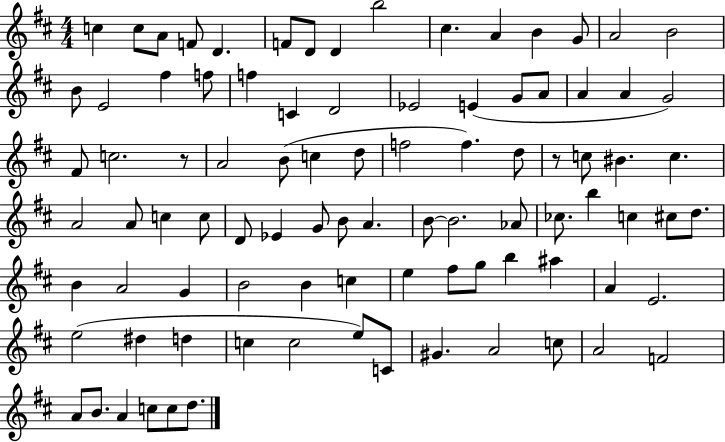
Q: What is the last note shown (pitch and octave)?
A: D5